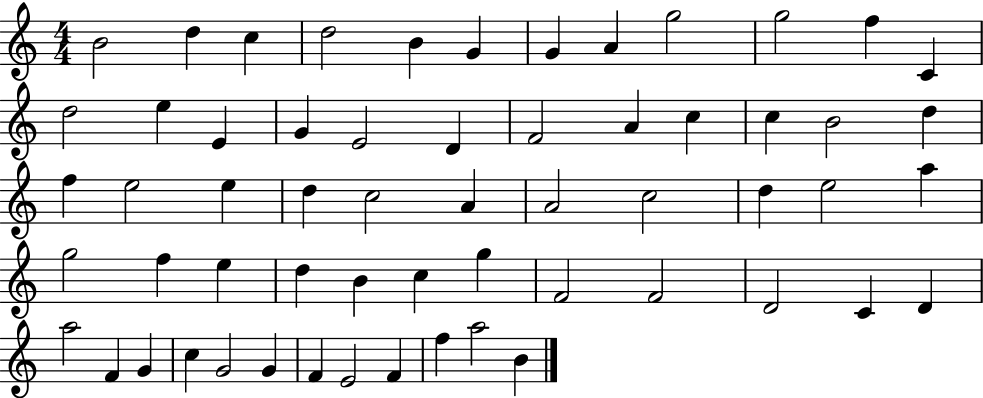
B4/h D5/q C5/q D5/h B4/q G4/q G4/q A4/q G5/h G5/h F5/q C4/q D5/h E5/q E4/q G4/q E4/h D4/q F4/h A4/q C5/q C5/q B4/h D5/q F5/q E5/h E5/q D5/q C5/h A4/q A4/h C5/h D5/q E5/h A5/q G5/h F5/q E5/q D5/q B4/q C5/q G5/q F4/h F4/h D4/h C4/q D4/q A5/h F4/q G4/q C5/q G4/h G4/q F4/q E4/h F4/q F5/q A5/h B4/q